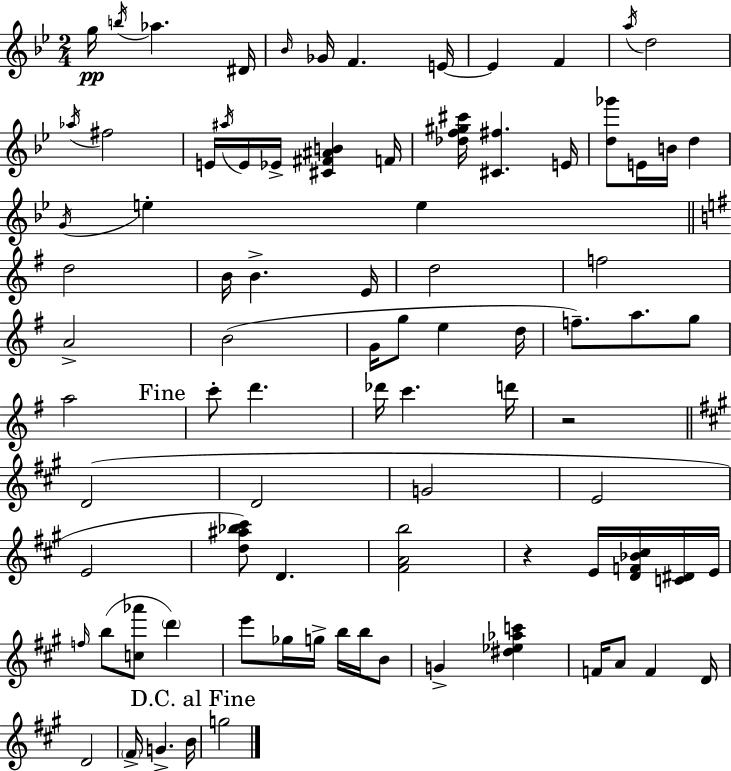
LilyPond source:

{
  \clef treble
  \numericTimeSignature
  \time 2/4
  \key bes \major
  g''16\pp \acciaccatura { b''16 } aes''4. dis'16 | \grace { bes'16 } ges'16 f'4. e'16~ | e'4 f'4 | \acciaccatura { a''16 } d''2 | \break \acciaccatura { aes''16 } fis''2 | e'16 \acciaccatura { ais''16 } e'16 ees'16-> <cis' fis' ais' b'>4 f'16 | <des'' f'' gis'' cis'''>16 <cis' fis''>4. e'16 | <d'' ges'''>8 e'16 b'16 d''4 | \break \acciaccatura { g'16 } e''4-. e''4 | \bar "||" \break \key e \minor d''2 | b'16 b'4.-> e'16 | d''2 | f''2 | \break a'2-> | b'2( | g'16 g''8 e''4 d''16 | f''8.--) a''8. g''8 | \break a''2 | \once \override Score.RehearsalMark.break-visibility = #begin-of-line-invisible \once \override Score.RehearsalMark.self-alignment-X = #RIGHT \mark "Fine" c'''8-. d'''4. | des'''16 c'''4. d'''16 | r2 | \break \bar "||" \break \key a \major d'2( | d'2 | g'2 | e'2 | \break e'2 | <d'' ais'' bes'' cis'''>8) d'4. | <fis' a' b''>2 | r4 e'16 <d' f' bes' cis''>16 <c' dis'>16 e'16 | \break \grace { f''16 } b''8( <c'' aes'''>8 \parenthesize d'''4) | e'''8 ges''16 g''16-> b''16 b''16 b'8 | g'4-> <dis'' ees'' aes'' c'''>4 | f'16 a'8 f'4 d'16 | \break d'2 | \parenthesize fis'16-> g'4.-> b'16 | g''2 | \once \override Score.RehearsalMark.break-visibility = #begin-of-line-invisible \once \override Score.RehearsalMark.self-alignment-X = #RIGHT \mark "D.C. al Fine" \bar "|."
}